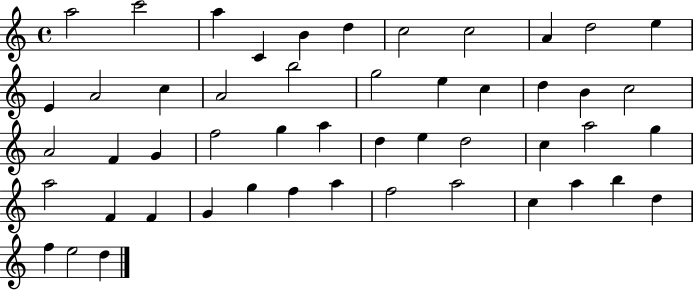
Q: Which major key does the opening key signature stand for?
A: C major